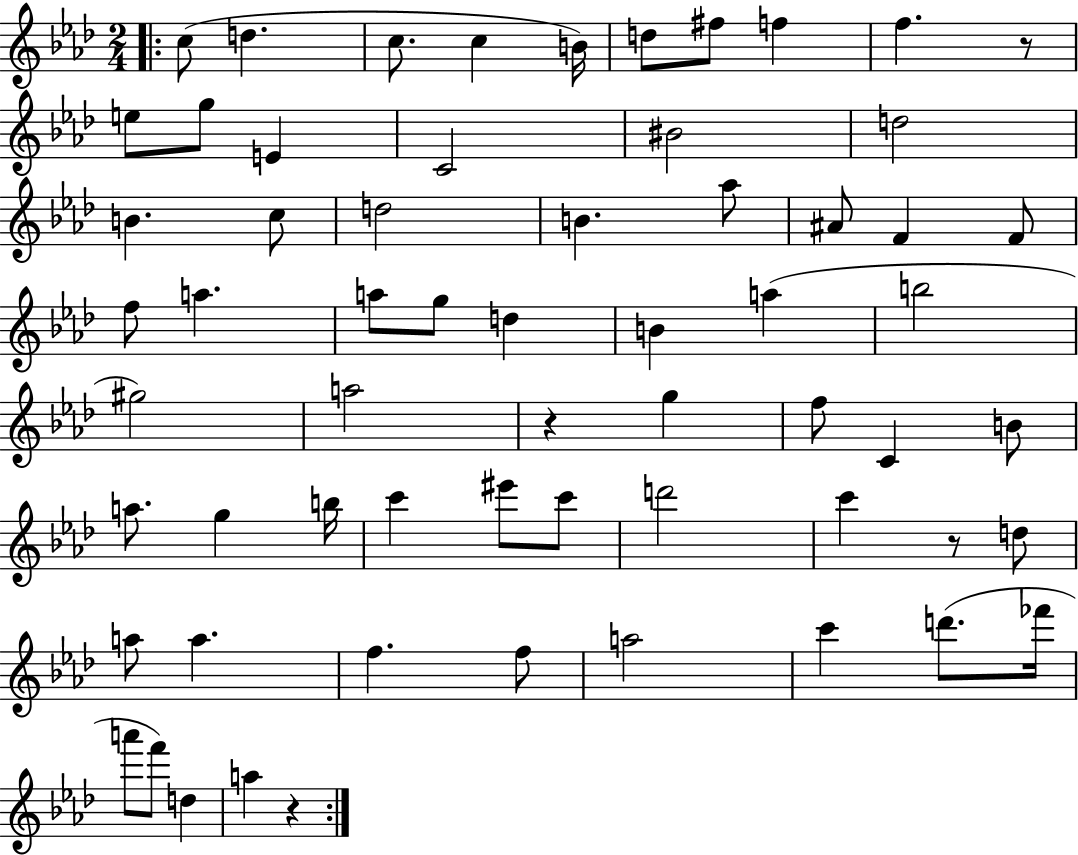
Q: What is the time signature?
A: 2/4